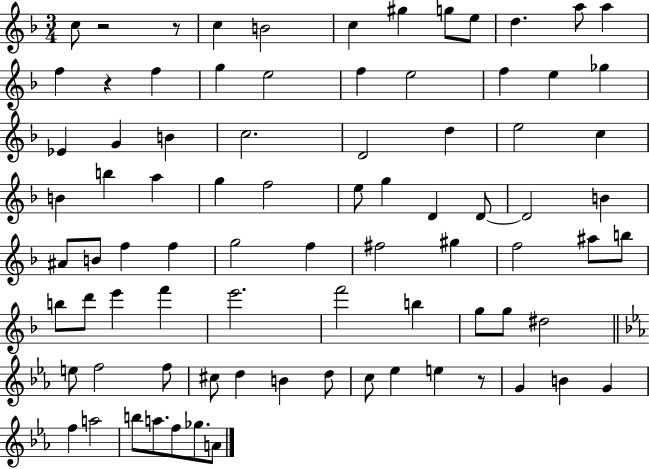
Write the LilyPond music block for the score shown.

{
  \clef treble
  \numericTimeSignature
  \time 3/4
  \key f \major
  c''8 r2 r8 | c''4 b'2 | c''4 gis''4 g''8 e''8 | d''4. a''8 a''4 | \break f''4 r4 f''4 | g''4 e''2 | f''4 e''2 | f''4 e''4 ges''4 | \break ees'4 g'4 b'4 | c''2. | d'2 d''4 | e''2 c''4 | \break b'4 b''4 a''4 | g''4 f''2 | e''8 g''4 d'4 d'8~ | d'2 b'4 | \break ais'8 b'8 f''4 f''4 | g''2 f''4 | fis''2 gis''4 | f''2 ais''8 b''8 | \break b''8 d'''8 e'''4 f'''4 | e'''2. | f'''2 b''4 | g''8 g''8 dis''2 | \break \bar "||" \break \key c \minor e''8 f''2 f''8 | cis''8 d''4 b'4 d''8 | c''8 ees''4 e''4 r8 | g'4 b'4 g'4 | \break f''4 a''2 | b''8 a''8. f''8 ges''8. a'8 | \bar "|."
}